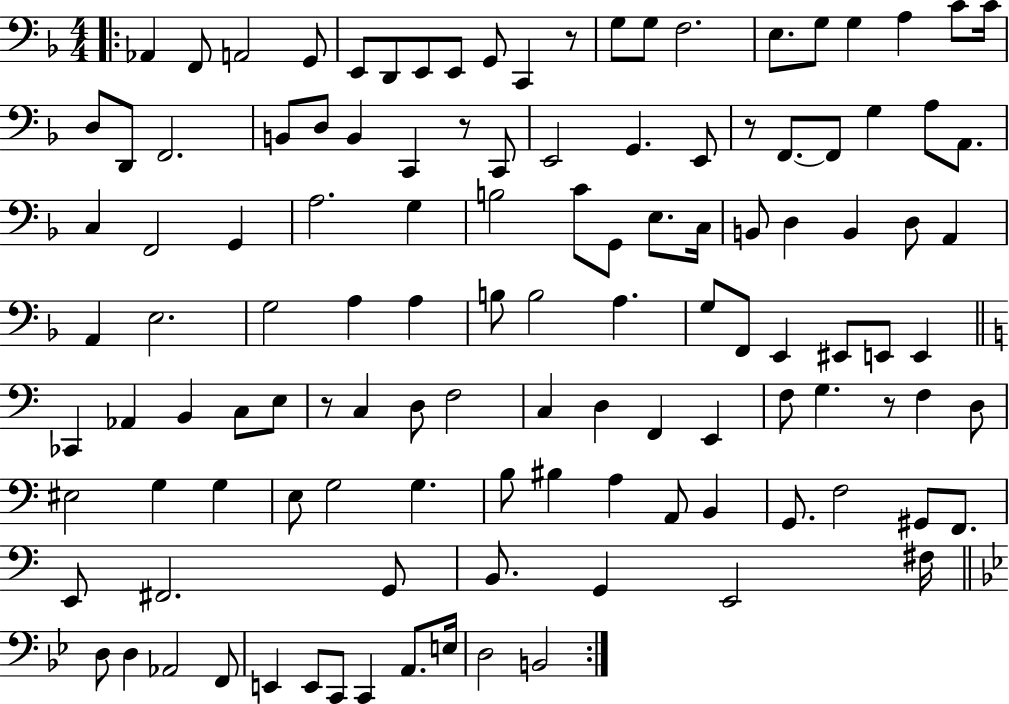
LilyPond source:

{
  \clef bass
  \numericTimeSignature
  \time 4/4
  \key f \major
  \repeat volta 2 { \bar ".|:" aes,4 f,8 a,2 g,8 | e,8 d,8 e,8 e,8 g,8 c,4 r8 | g8 g8 f2. | e8. g8 g4 a4 c'8 c'16 | \break d8 d,8 f,2. | b,8 d8 b,4 c,4 r8 c,8 | e,2 g,4. e,8 | r8 f,8.~ f,8 g4 a8 a,8. | \break c4 f,2 g,4 | a2. g4 | b2 c'8 g,8 e8. c16 | b,8 d4 b,4 d8 a,4 | \break a,4 e2. | g2 a4 a4 | b8 b2 a4. | g8 f,8 e,4 eis,8 e,8 e,4 | \break \bar "||" \break \key c \major ces,4 aes,4 b,4 c8 e8 | r8 c4 d8 f2 | c4 d4 f,4 e,4 | f8 g4. r8 f4 d8 | \break eis2 g4 g4 | e8 g2 g4. | b8 bis4 a4 a,8 b,4 | g,8. f2 gis,8 f,8. | \break e,8 fis,2. g,8 | b,8. g,4 e,2 fis16 | \bar "||" \break \key g \minor d8 d4 aes,2 f,8 | e,4 e,8 c,8 c,4 a,8. e16 | d2 b,2 | }
}